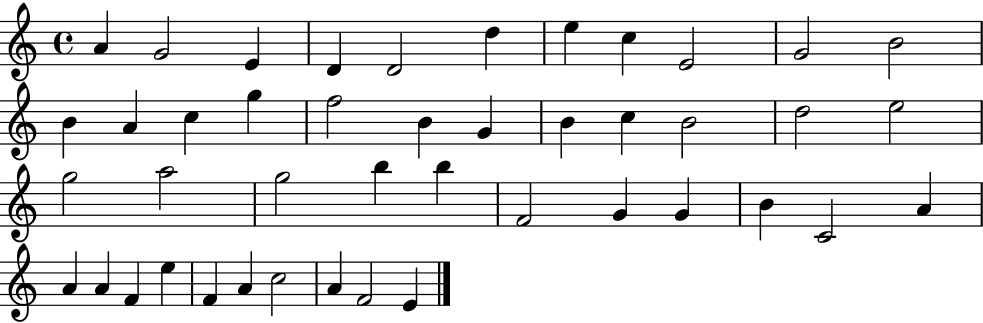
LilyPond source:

{
  \clef treble
  \time 4/4
  \defaultTimeSignature
  \key c \major
  a'4 g'2 e'4 | d'4 d'2 d''4 | e''4 c''4 e'2 | g'2 b'2 | \break b'4 a'4 c''4 g''4 | f''2 b'4 g'4 | b'4 c''4 b'2 | d''2 e''2 | \break g''2 a''2 | g''2 b''4 b''4 | f'2 g'4 g'4 | b'4 c'2 a'4 | \break a'4 a'4 f'4 e''4 | f'4 a'4 c''2 | a'4 f'2 e'4 | \bar "|."
}